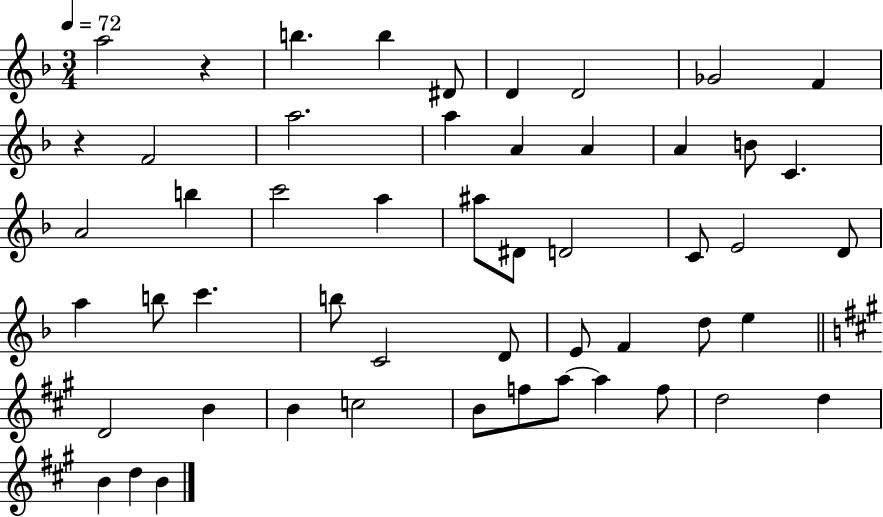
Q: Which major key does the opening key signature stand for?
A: F major